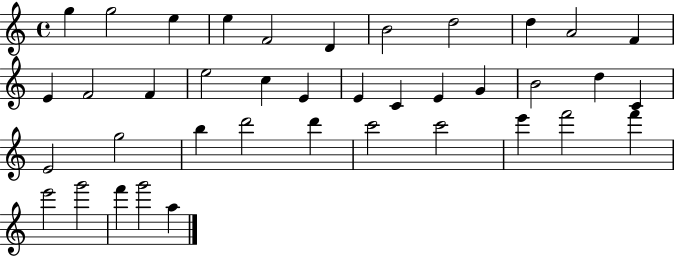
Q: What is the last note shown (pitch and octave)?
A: A5